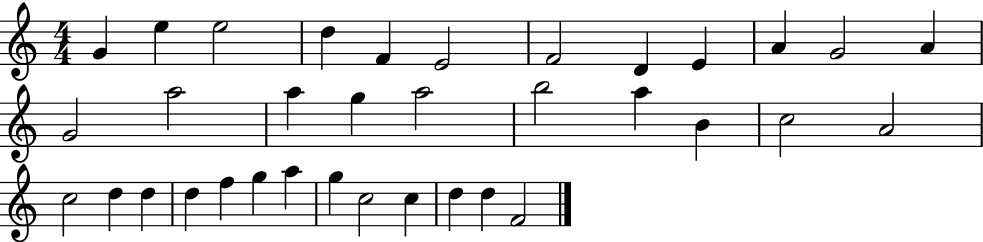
G4/q E5/q E5/h D5/q F4/q E4/h F4/h D4/q E4/q A4/q G4/h A4/q G4/h A5/h A5/q G5/q A5/h B5/h A5/q B4/q C5/h A4/h C5/h D5/q D5/q D5/q F5/q G5/q A5/q G5/q C5/h C5/q D5/q D5/q F4/h